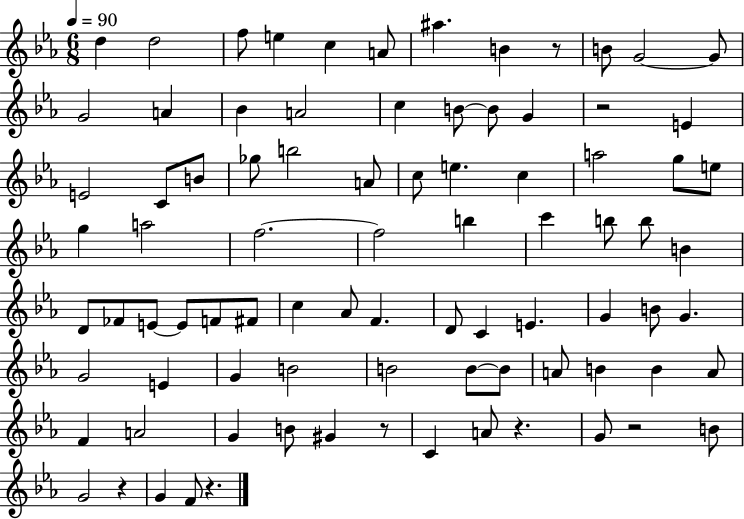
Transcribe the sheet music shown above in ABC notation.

X:1
T:
M:6/8
L:1/8
Q:1/4=90
K:Eb
d2 d4 | f =e2 c2 =A | ^a3 =B2 z | =B G4- G |
G4 =A2 | B2 =A4 | c2 =B- =B G2 | z4 =E2 |
=E4 C =B | _g =b4 =A | c =e3 c2 | =a4 g =e |
g2 =a4 | f6- | f4 =b2 | c'2 =b =b =B2 |
D _F =E- =E =F ^F | c2 A F3 | D C2 =E3 | G2 =B G3 |
G4 =E2 | G2 =B4 | =B4 =B- =B | =A =B2 =B2 =A |
F2 =A4 | G2 =B ^G2 z | C2 =A z3 | G z4 =B |
G4 z2 | G2 F z3 |]